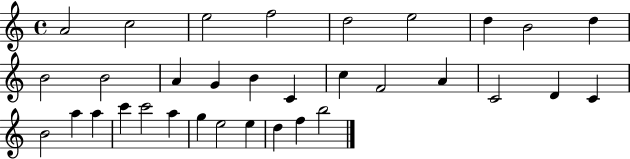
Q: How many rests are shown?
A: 0